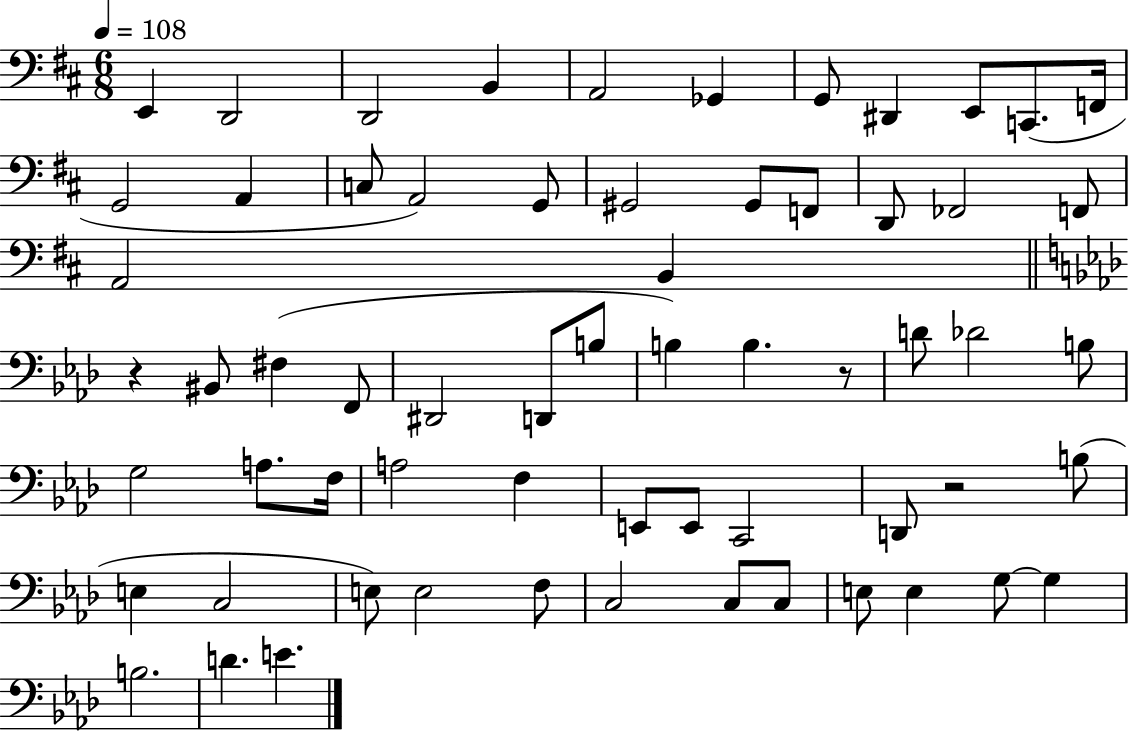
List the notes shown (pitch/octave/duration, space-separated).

E2/q D2/h D2/h B2/q A2/h Gb2/q G2/e D#2/q E2/e C2/e. F2/s G2/h A2/q C3/e A2/h G2/e G#2/h G#2/e F2/e D2/e Fb2/h F2/e A2/h B2/q R/q B#2/e F#3/q F2/e D#2/h D2/e B3/e B3/q B3/q. R/e D4/e Db4/h B3/e G3/h A3/e. F3/s A3/h F3/q E2/e E2/e C2/h D2/e R/h B3/e E3/q C3/h E3/e E3/h F3/e C3/h C3/e C3/e E3/e E3/q G3/e G3/q B3/h. D4/q. E4/q.